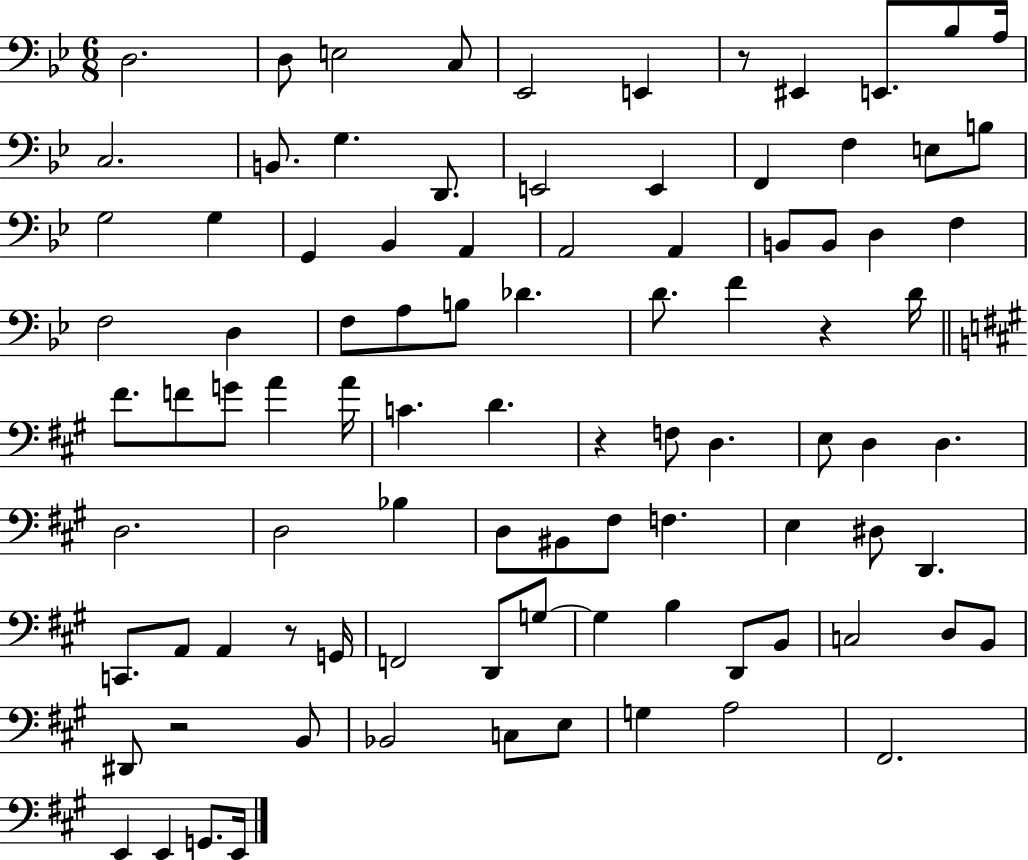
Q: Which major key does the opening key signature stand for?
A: Bb major